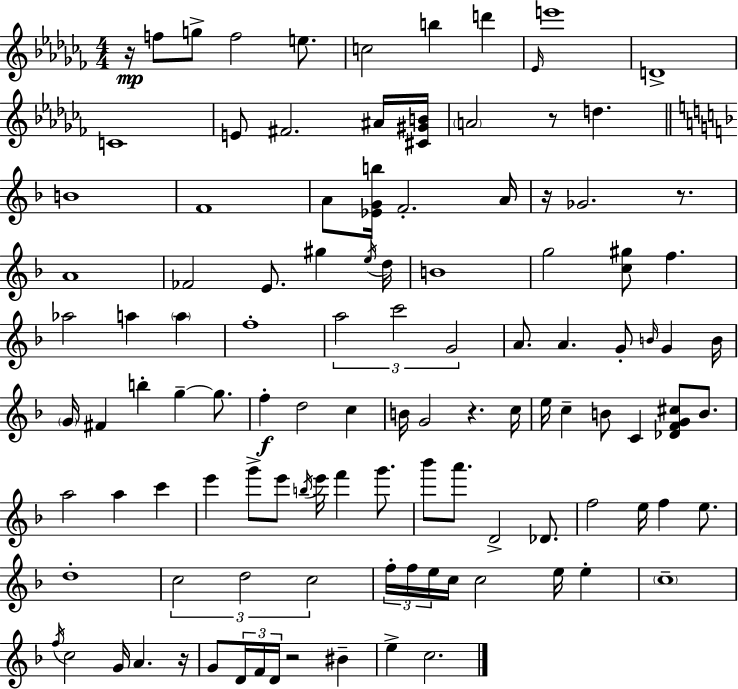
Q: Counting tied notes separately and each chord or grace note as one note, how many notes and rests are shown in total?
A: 112